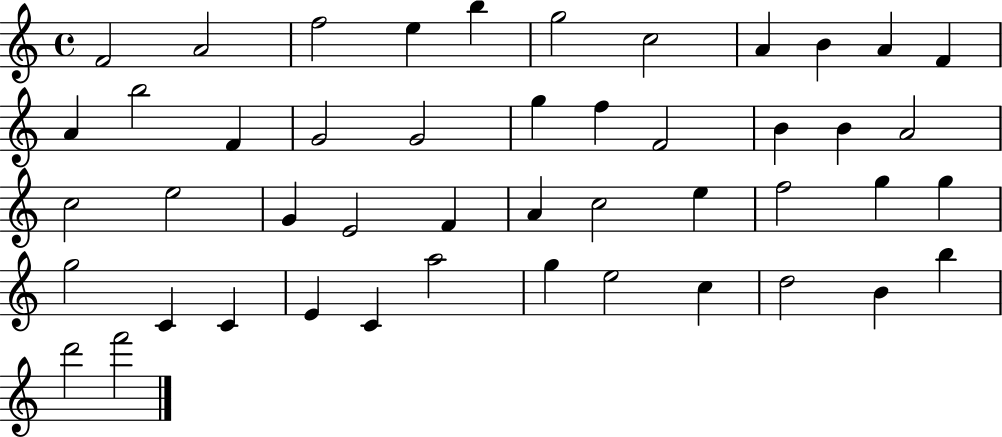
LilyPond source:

{
  \clef treble
  \time 4/4
  \defaultTimeSignature
  \key c \major
  f'2 a'2 | f''2 e''4 b''4 | g''2 c''2 | a'4 b'4 a'4 f'4 | \break a'4 b''2 f'4 | g'2 g'2 | g''4 f''4 f'2 | b'4 b'4 a'2 | \break c''2 e''2 | g'4 e'2 f'4 | a'4 c''2 e''4 | f''2 g''4 g''4 | \break g''2 c'4 c'4 | e'4 c'4 a''2 | g''4 e''2 c''4 | d''2 b'4 b''4 | \break d'''2 f'''2 | \bar "|."
}